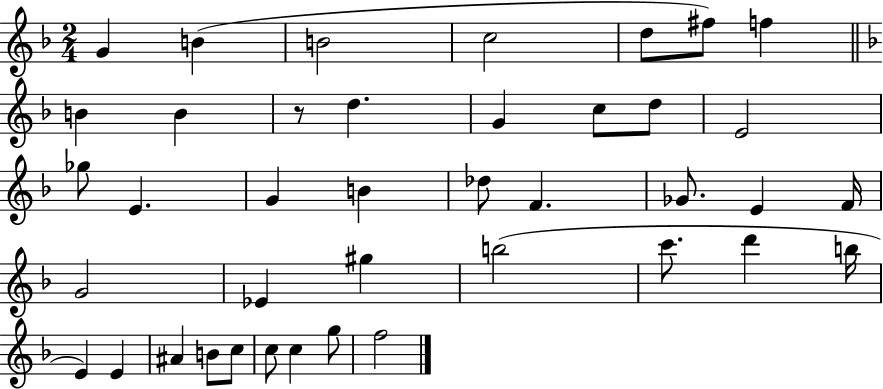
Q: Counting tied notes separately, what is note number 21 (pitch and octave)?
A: Gb4